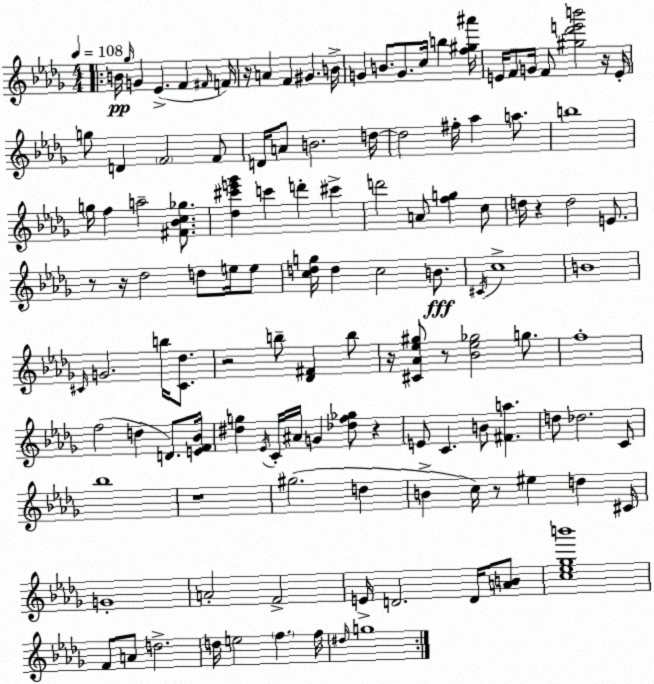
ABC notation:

X:1
T:
M:4/4
L:1/8
Q:1/4=108
K:Bbm
|: !pp!=B/2 {g/2} =G2 (!accent!E3 F2 {^F/2} =F/2) | z/2 =A2 F2 ^G3 !accent!=B/2 | =G2 =B3/2 =G3/2 c/2 =b2 [f^g^a']/2 | =E/2 F =G/2 F [^gd'=e'=b']4 z/2 .=E/2 |
=g =D2 F4 F | =D/2 =A =B6 =d/2- | =d4 .^f/2 a2 =a3/2 | =b8 |
=g/2 f2 !tenuto!=a4 [^FBc_g]3/2 | [d^c'=e'g']2 =c'2 .=d'2 !accent!^c'2 | =d'4 =A [f=g]2 c | =d/2 z2 =d4 =E3/2 |
z z/2 d4 =d =e/2 =e | [c=d=g]/2 =d2 c4 !fff!=B3/2 | {/^C/2} !accent!=c8 | =B8 |
{^C/2} =G6 =b/2 [^Cd]3/2 | z4 !tenuto!=b [D^F]2 =b | z/2 [^CAe^g] z [Be_g]4 =g3/2 | .f8 |
(f4 =d2 =D3/2) [=EFB]/2 | [^d=g]2 {/E/2} .C/2 ^A/2 =G2 [_df_g] z2 | =E C3 =B [^F=a]3 | =d _d6 C |
b8 | z8 | (^g6 =d2 | !accent!=B2 c/2) z ^e2 =d2 ^C/2 |
.=G8 | .=A4 !accent!F4 | !accent!=E/2 =D6 =D/2 [=A=B] | [ceg=b']8 |
F =A !accent!=d6 | =d/2 =e4 f3 f/2 | {^d/2} =g8 :|